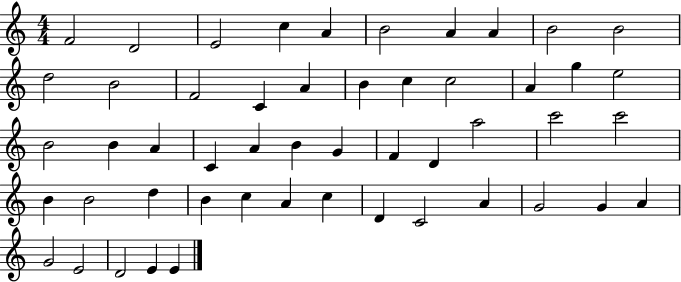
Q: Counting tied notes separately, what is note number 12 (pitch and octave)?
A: B4